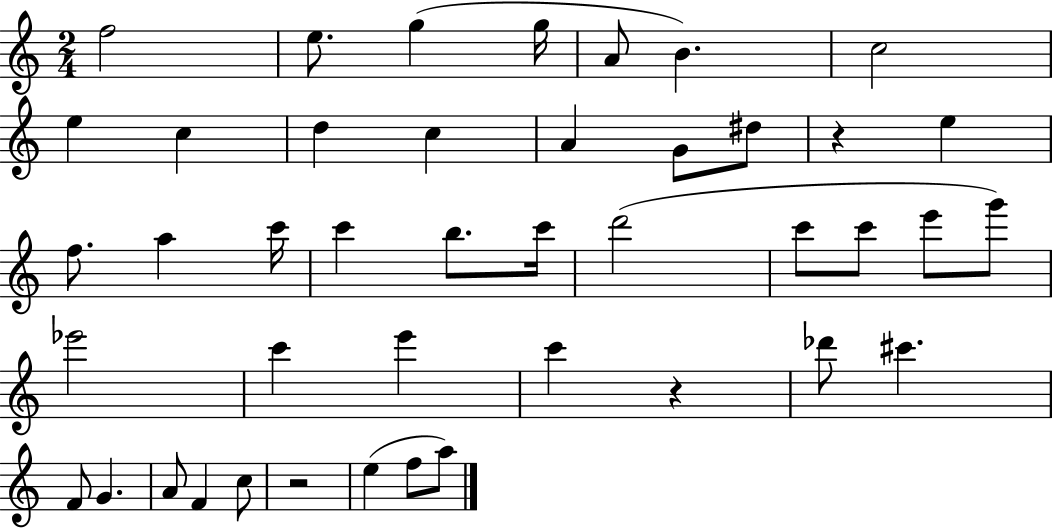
F5/h E5/e. G5/q G5/s A4/e B4/q. C5/h E5/q C5/q D5/q C5/q A4/q G4/e D#5/e R/q E5/q F5/e. A5/q C6/s C6/q B5/e. C6/s D6/h C6/e C6/e E6/e G6/e Eb6/h C6/q E6/q C6/q R/q Db6/e C#6/q. F4/e G4/q. A4/e F4/q C5/e R/h E5/q F5/e A5/e